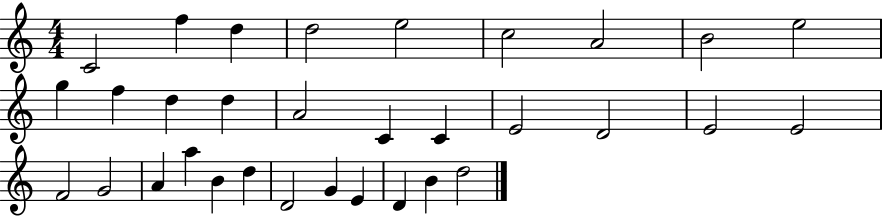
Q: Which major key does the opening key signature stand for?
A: C major